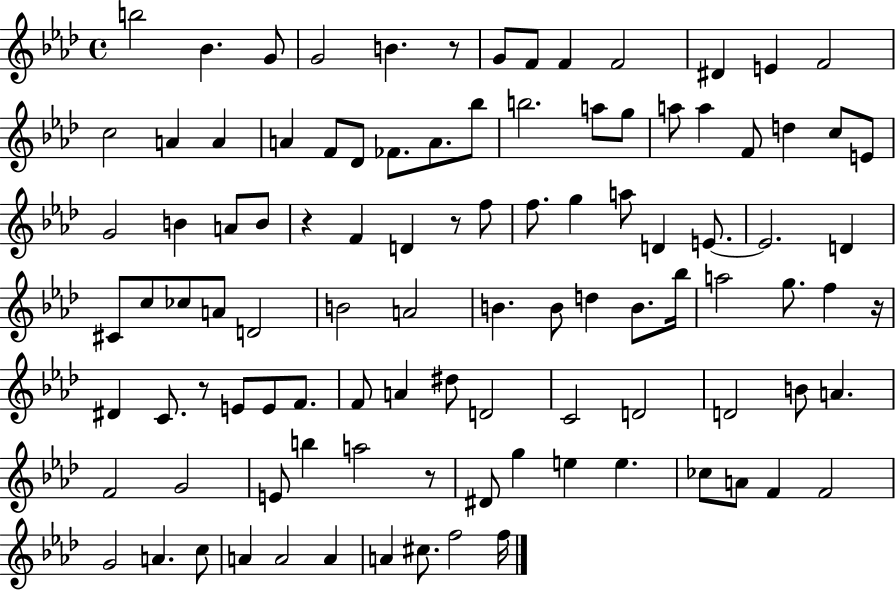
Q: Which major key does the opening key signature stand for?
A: Ab major